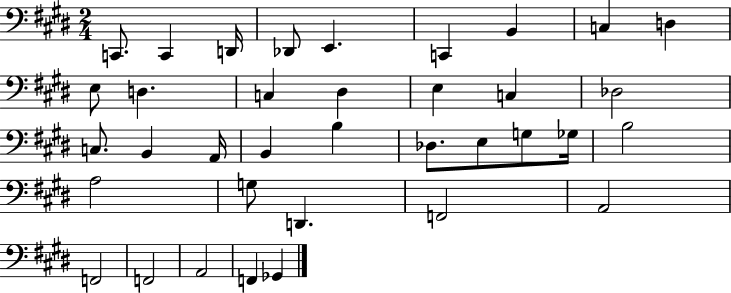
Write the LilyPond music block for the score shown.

{
  \clef bass
  \numericTimeSignature
  \time 2/4
  \key e \major
  c,8. c,4 d,16 | des,8 e,4. | c,4 b,4 | c4 d4 | \break e8 d4. | c4 dis4 | e4 c4 | des2 | \break c8. b,4 a,16 | b,4 b4 | des8. e8 g8 ges16 | b2 | \break a2 | g8 d,4. | f,2 | a,2 | \break f,2 | f,2 | a,2 | f,4 ges,4 | \break \bar "|."
}